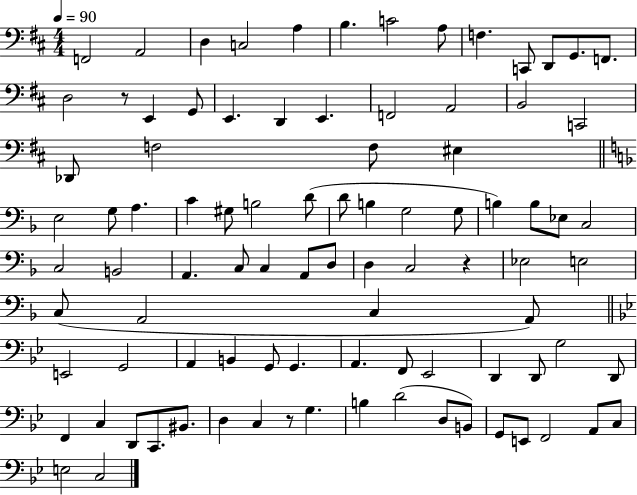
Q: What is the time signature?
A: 4/4